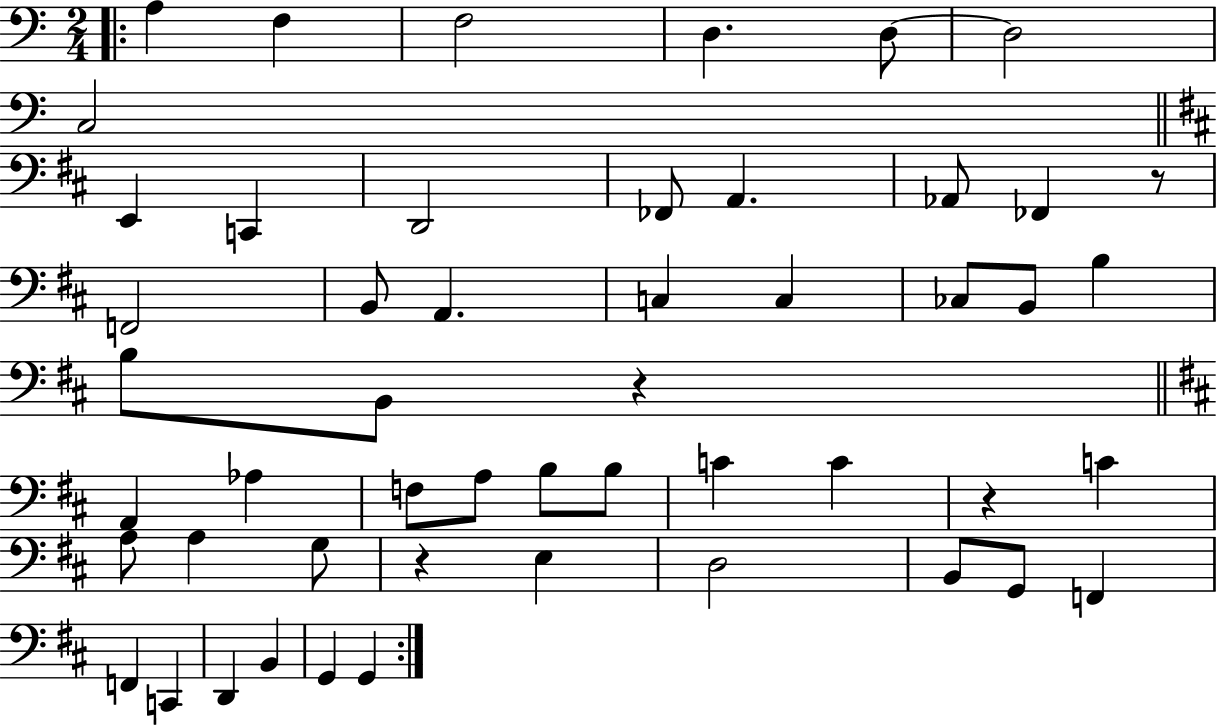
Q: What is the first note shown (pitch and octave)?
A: A3